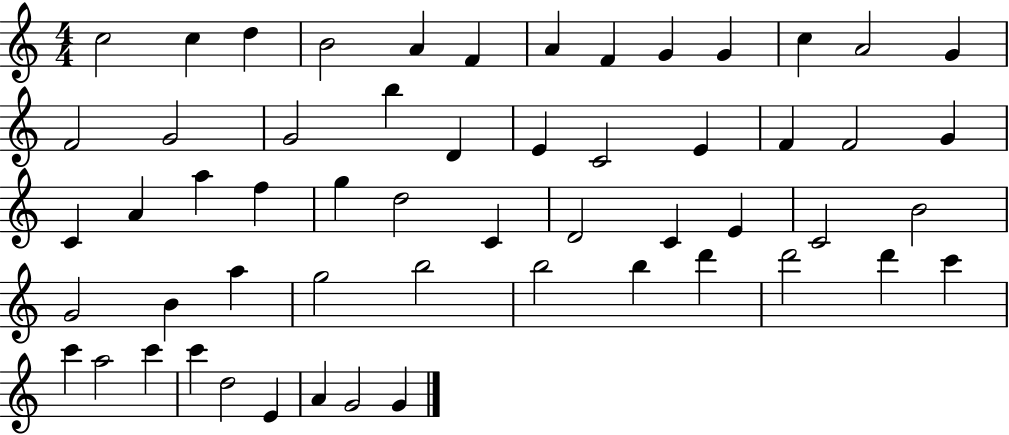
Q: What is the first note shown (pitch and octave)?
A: C5